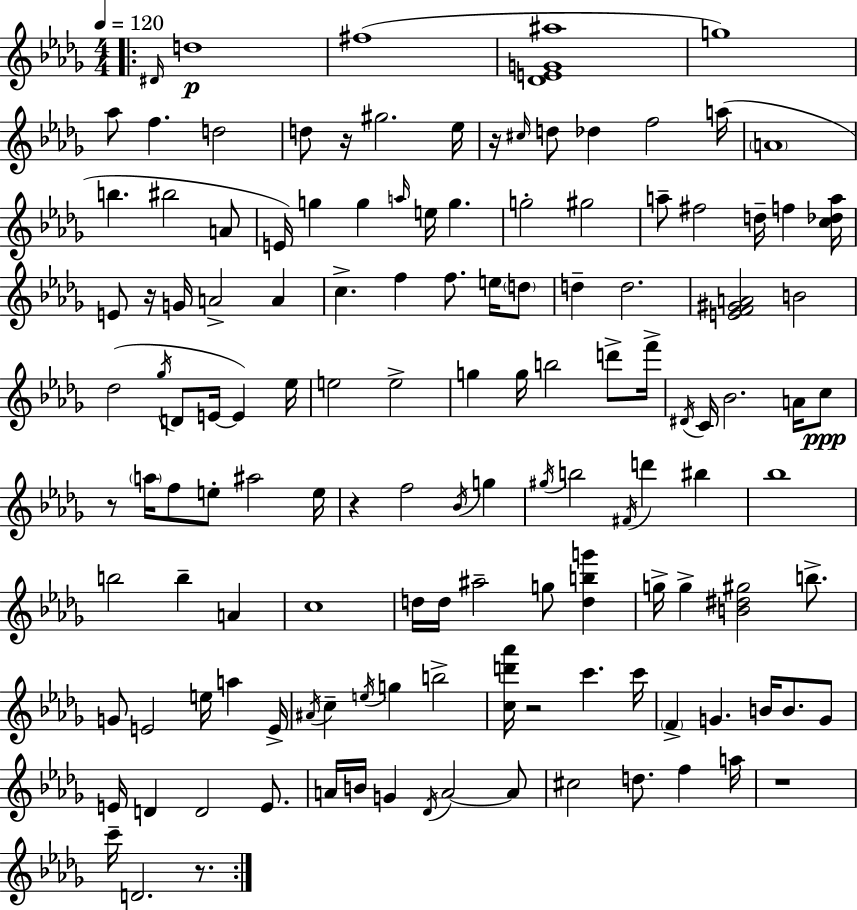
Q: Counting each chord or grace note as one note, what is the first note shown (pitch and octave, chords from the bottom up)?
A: D#4